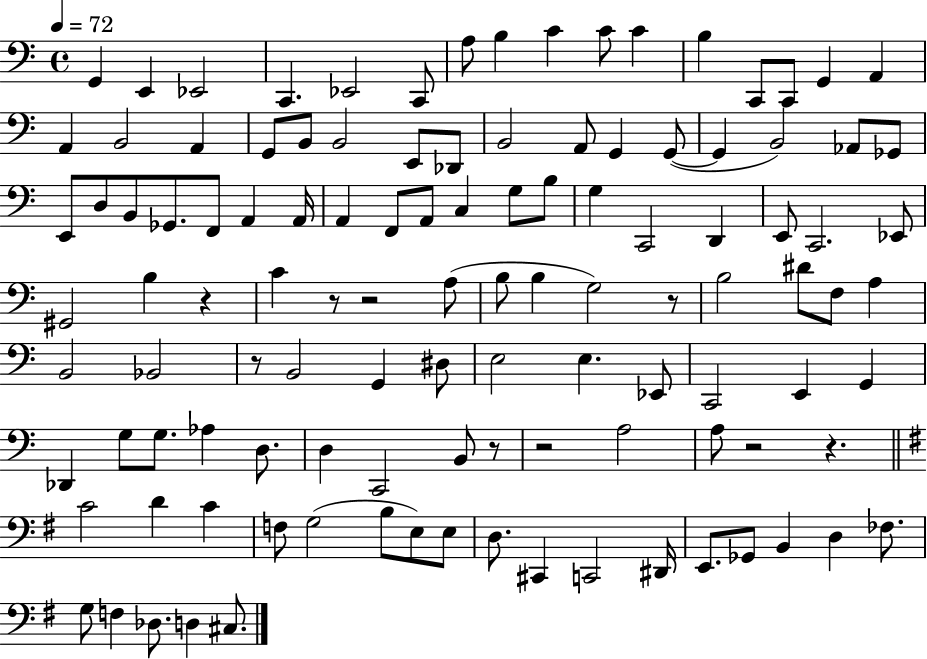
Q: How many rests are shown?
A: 9